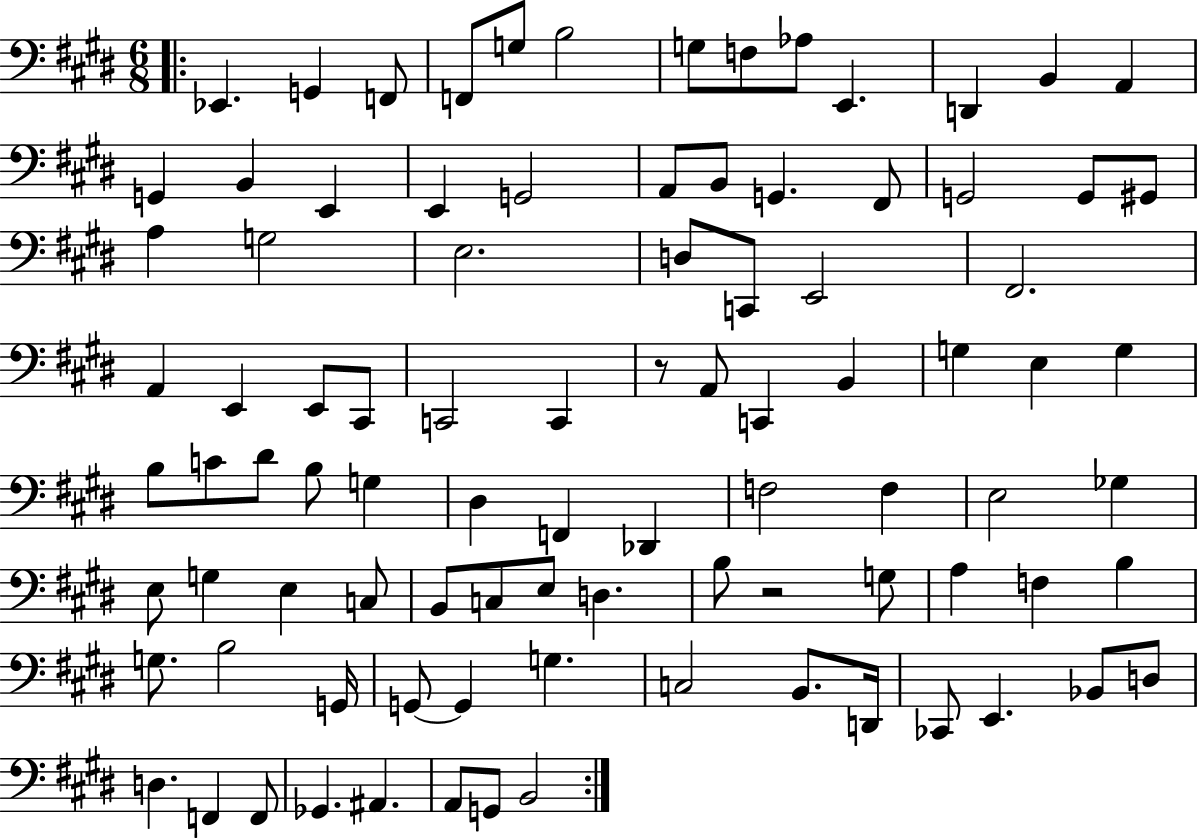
X:1
T:
M:6/8
L:1/8
K:E clef=bass
|: _E,,3 =G,,2 =F,, | =F,, =G, B,4 | =G, =F, _A, E,,3 | =D,,2 B,,2 A,,2 |
=G,,2 B,,2 E,,2 | E,,2 =G,,4 | A,, B,, =G,,3 F,, | =G,,4 =G,, ^G,, |
A,2 =G,4 | E,6 | =D, =C,, E,,4 | F,,6 |
A,,2 E,,2 E,, C,, | =C,,4 =C,,2 | z A,, =C,,2 B,,2 | =G,2 E,2 =G,2 |
B, =C D B, =G,2 | D,2 =F,,2 _D,,2 | =F,4 =F,2 | E,4 _G,2 |
E, =G,2 E,2 =C, | B,, =C, E, =D,3 | B, z4 =G, | A,2 =F,2 B,2 |
=G,3/2 B,4 =G,,/2 | =G,,- =G,,2 =G,3 | =C,4 B,,3/2 =D,,/2 | _C,, E,,3 _B,, =D, |
=D,3 =F,,2 =F,, | _G,,3 ^A,,3 | A,, =G,, B,,4 :|